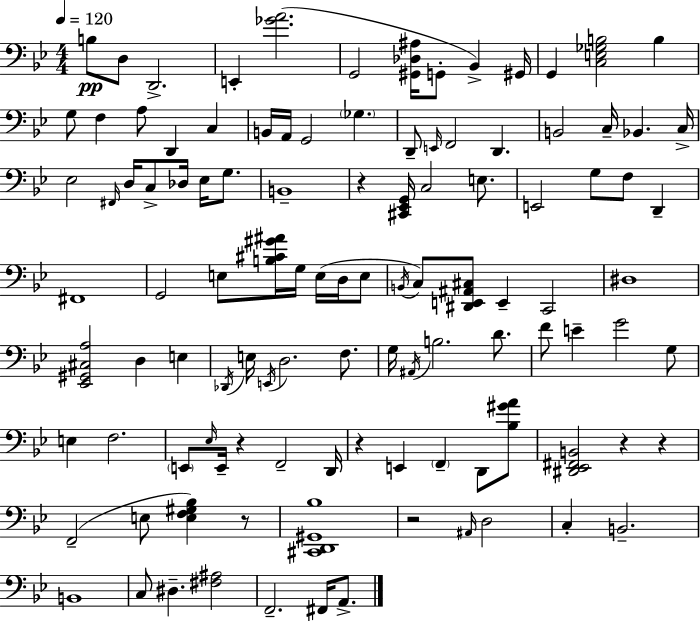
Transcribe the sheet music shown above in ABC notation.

X:1
T:
M:4/4
L:1/8
Q:1/4=120
K:Gm clef=bass
!pp!=B, D, !accent!D,,6 | .=E,,2 ([_GA]6 | G,,4 [^G,,_D,^A,]/2 .=G,, !accent!B,,2) ^G,,/2 | G,,2 [C,=E,_G,=B,]4 =B,2 |
G, F,2 A, D,,2 C,2 | =B,,/2 A,,/2 G,,4 _G,3 | !tenuto!D,, {=E,,/2} F,,4 D,,3 | =B,,4 !tenuto!C,/2 _B,,3 !accent!C,/2 |
E,4 {^F,,/2} D,/2 !accent!C, _D,/2 E,/2 G,3/2 | !tenuto!=B,,8 | z2 [^C,,E,,G,,]/2 =C,4 =E,3/2 | =E,,4 G, F, !tenuto!D,,2 |
^F,,8 | G,,4 =E, [=B,^C^G^A]/2 =G,/2 (=E,/2 D,/2 =E, | {/=B,,/2} C,) [^D,,=E,,^A,,^C,] !tenuto!=E,,2 =C,,4 | ^D,8 |
[E,,^G,,^C,A,]4 D,2 =E,2 | {/_D,,/2} =E,/2 {/=E,,/2} =D,6 F,3/2 | G,/2 {/^A,,/2} =B,6 D3/2 | F !tenuto!=E2 G4 G, |
=E,2 F,6 | =E,, {_E,/2} !tenuto!=E,,/2 z2 !tenuto!F,,4 D,,/2 | z2 =E,,2 !tenuto!F,,2 D,, [B,^GA] | [^D,,E,,^F,,=B,,]4 z2 z2 |
(!tenuto!F,,4 =E, [=E,F,^G,B,]2) z | [^C,,D,,^G,,B,]8 | z4 {^A,,/2} D,4 | .C,2 !tenuto!=B,,6 |
=B,,8 | C, !tenuto!^D,3 [^F,^A,]4 | !tenuto!F,,6 ^F,,/2 !accent!A,,3/2 |]